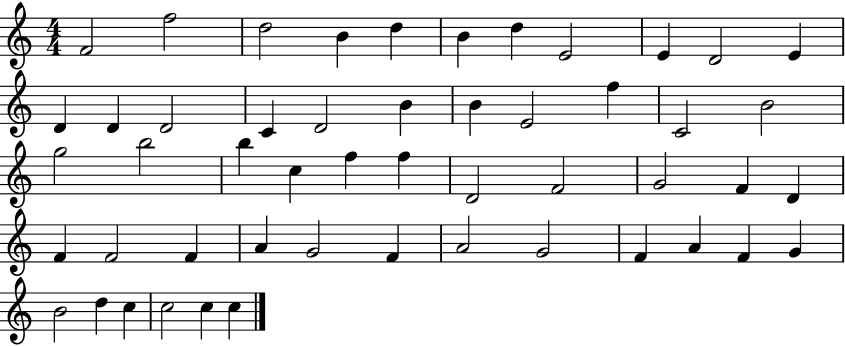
X:1
T:
M:4/4
L:1/8
K:C
F4 f4 | d4 B2 d2 | B2 d2 E4 | E2 D4 E2 |
D2 D2 D4 | C2 D4 B2 | B2 E4 f2 | C4 B4 |
g4 b4 | b2 c2 f2 f2 | D4 F4 | G4 F2 D2 |
F2 F4 F2 | A2 G4 F2 | A4 G4 | F2 A2 F2 G2 |
B4 d2 c2 | c4 c2 c2 |]